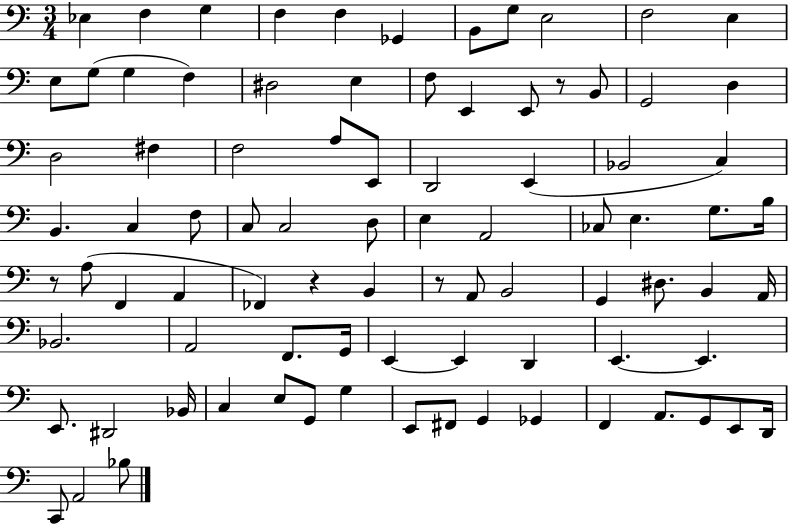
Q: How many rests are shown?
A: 4